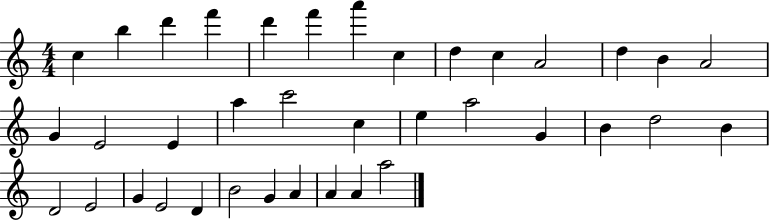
X:1
T:
M:4/4
L:1/8
K:C
c2 b2 d'2 f'2 | d'2 f'2 a'2 c2 | d2 c2 A4 | d2 B2 A4 |
G2 E4 E2 | a2 c'4 c2 | e2 a4 G2 | B2 d4 B2 |
D4 E4 | G2 E4 D2 | B4 G2 A2 | A2 A2 a4 |]